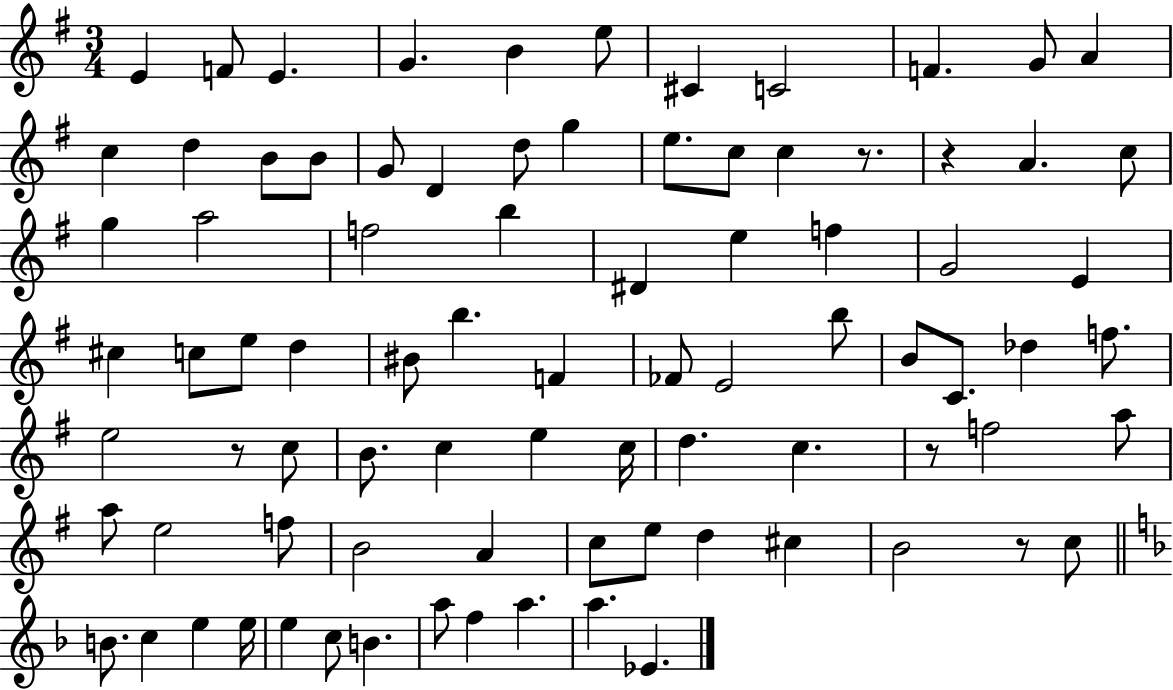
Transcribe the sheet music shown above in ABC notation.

X:1
T:
M:3/4
L:1/8
K:G
E2 =F E3 | G3 B2 e | ^C2 =C4 | =F3 G A2 |
c2 d2 B B | G D2 d g2 | e3/2 c c2 z3/2 | z2 A3 c |
g2 a4 | =f4 b2 | ^D2 e2 =f2 | G4 E2 |
^c2 =c e d2 | ^B =b3 =F2 | _F E4 b | B C3/2 _d2 =f3/2 |
e4 z c | B3/2 c2 e2 c/2 | d3 c3 | z =f4 a |
a e4 =f | B4 A2 | c e d2 ^c2 | B4 z c ||
K:Dm
=B3/2 c2 e2 e/2 | e2 c =B3 | a f2 a3 | a3 _E3 |]